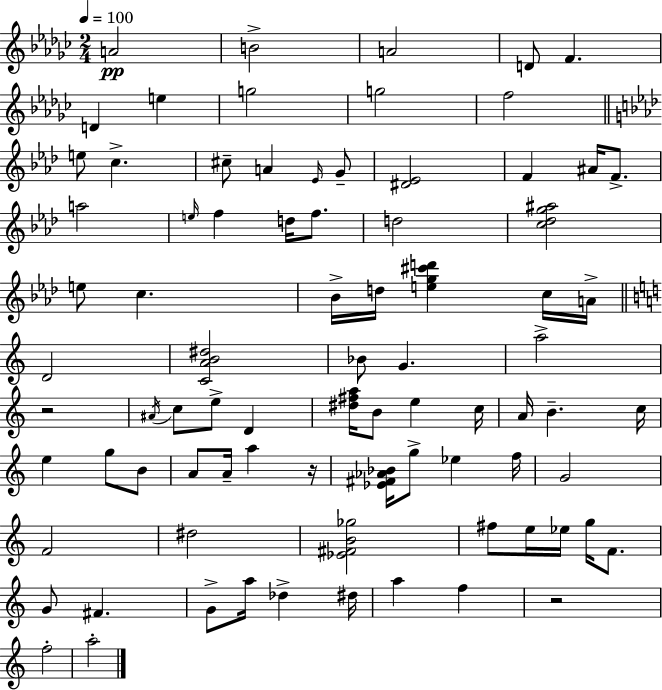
{
  \clef treble
  \numericTimeSignature
  \time 2/4
  \key ees \minor
  \tempo 4 = 100
  a'2\pp | b'2-> | a'2 | d'8 f'4. | \break d'4 e''4 | g''2 | g''2 | f''2 | \break \bar "||" \break \key aes \major e''8 c''4.-> | cis''8-- a'4 \grace { ees'16 } g'8-- | <dis' ees'>2 | f'4 ais'16 f'8.-> | \break a''2 | \grace { e''16 } f''4 d''16 f''8. | d''2 | <c'' des'' g'' ais''>2 | \break e''8 c''4. | bes'16-> d''16 <e'' g'' cis''' d'''>4 c''16 a'16-> | \bar "||" \break \key c \major d'2 | <c' a' b' dis''>2 | bes'8 g'4. | a''2-> | \break r2 | \acciaccatura { ais'16 } c''8 e''8-> d'4 | <dis'' fis'' a''>16 b'8 e''4 c''16 | a'16 b'4.-- c''16 | \break e''4 g''8 b'8 | a'8 a'16-- a''4 r16 | <ees' fis' aes' bes'>16 g''8-> ees''4 f''16 | g'2 | \break f'2 | dis''2 | <ees' fis' b' ges''>2 | fis''8 e''16 ees''16 g''16 f'8. | \break g'8 fis'4. | g'8-> a''16 des''4-> dis''16 | a''4 f''4 | r2 | \break f''2-. | a''2-. | \bar "|."
}